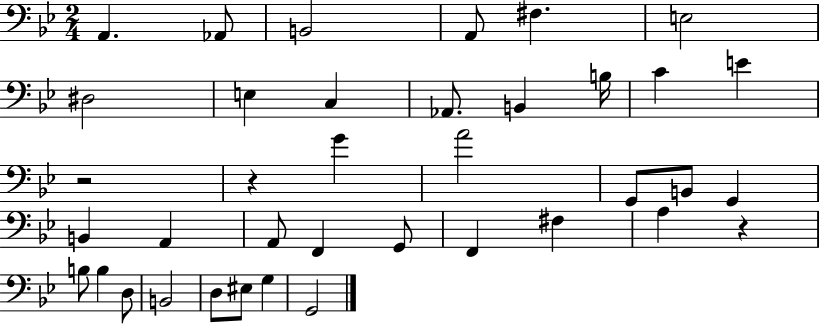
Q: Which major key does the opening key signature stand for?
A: Bb major